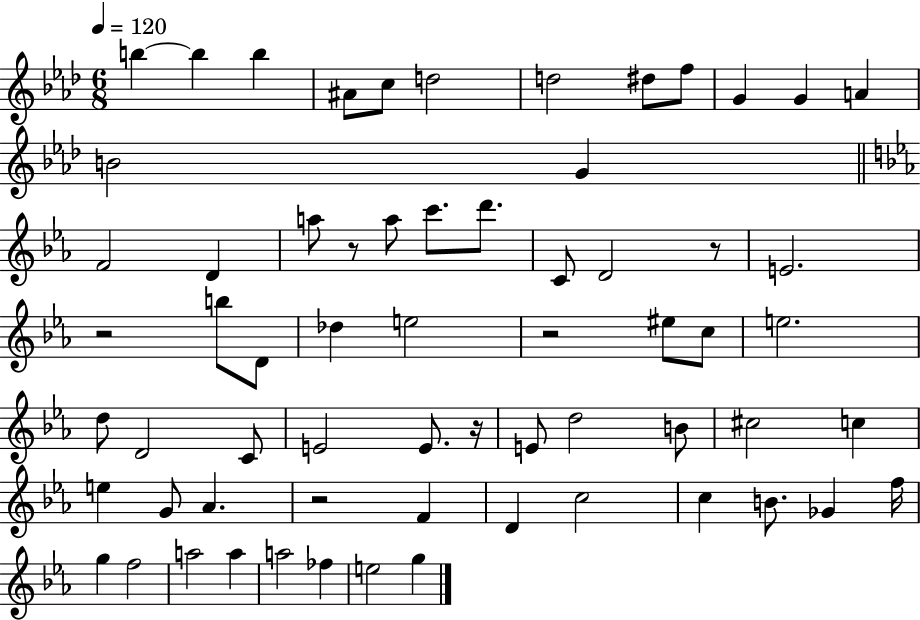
{
  \clef treble
  \numericTimeSignature
  \time 6/8
  \key aes \major
  \tempo 4 = 120
  b''4~ b''4 b''4 | ais'8 c''8 d''2 | d''2 dis''8 f''8 | g'4 g'4 a'4 | \break b'2 g'4 | \bar "||" \break \key ees \major f'2 d'4 | a''8 r8 a''8 c'''8. d'''8. | c'8 d'2 r8 | e'2. | \break r2 b''8 d'8 | des''4 e''2 | r2 eis''8 c''8 | e''2. | \break d''8 d'2 c'8 | e'2 e'8. r16 | e'8 d''2 b'8 | cis''2 c''4 | \break e''4 g'8 aes'4. | r2 f'4 | d'4 c''2 | c''4 b'8. ges'4 f''16 | \break g''4 f''2 | a''2 a''4 | a''2 fes''4 | e''2 g''4 | \break \bar "|."
}